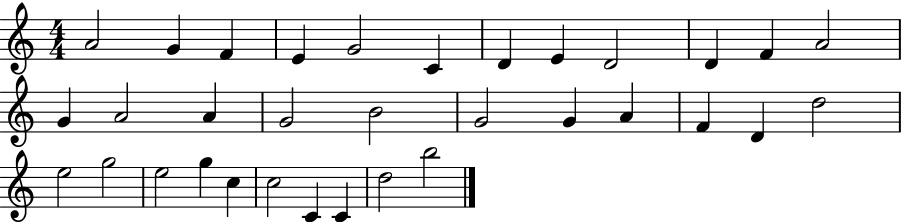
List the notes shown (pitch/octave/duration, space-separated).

A4/h G4/q F4/q E4/q G4/h C4/q D4/q E4/q D4/h D4/q F4/q A4/h G4/q A4/h A4/q G4/h B4/h G4/h G4/q A4/q F4/q D4/q D5/h E5/h G5/h E5/h G5/q C5/q C5/h C4/q C4/q D5/h B5/h